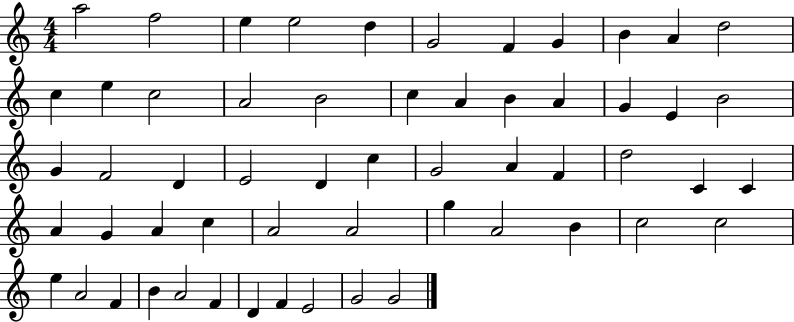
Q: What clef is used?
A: treble